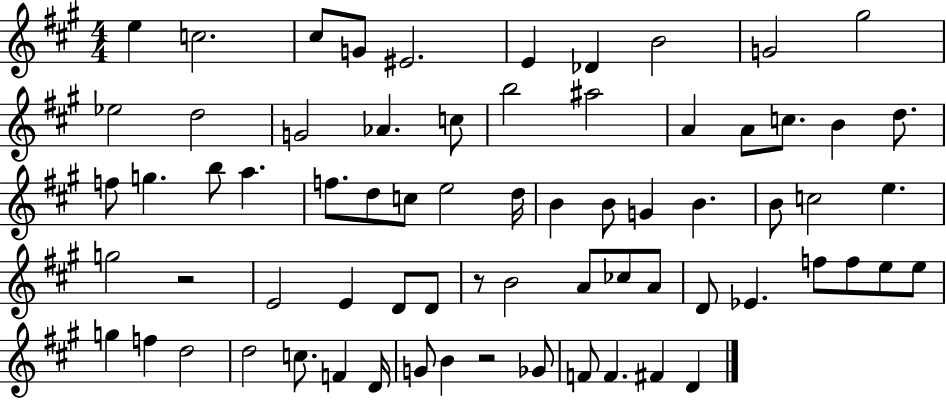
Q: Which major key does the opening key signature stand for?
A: A major